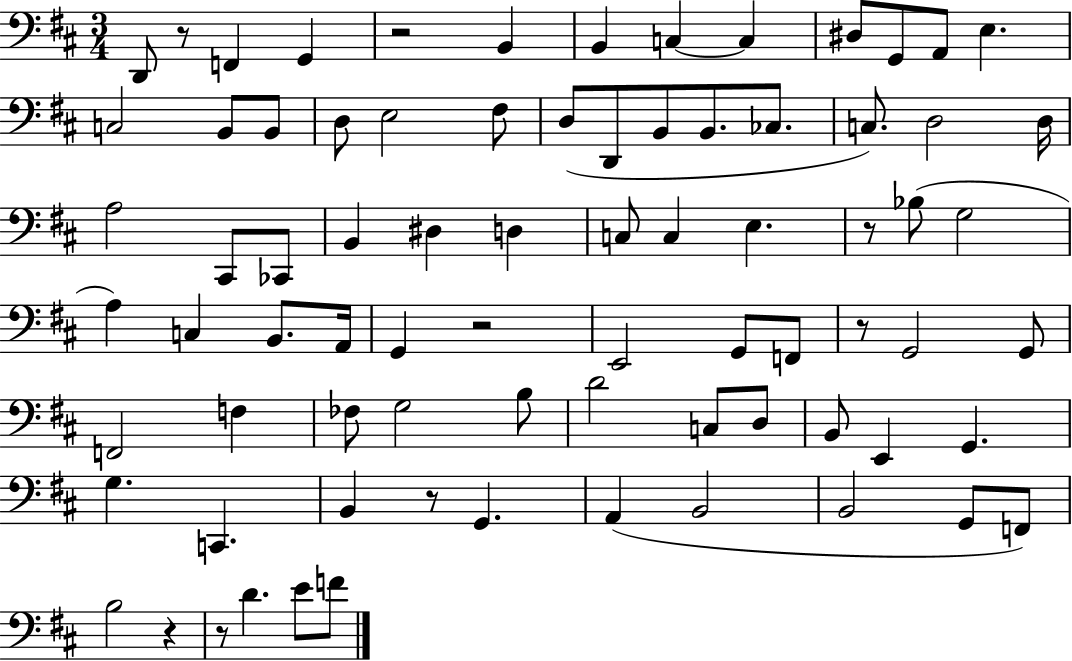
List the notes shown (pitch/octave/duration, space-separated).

D2/e R/e F2/q G2/q R/h B2/q B2/q C3/q C3/q D#3/e G2/e A2/e E3/q. C3/h B2/e B2/e D3/e E3/h F#3/e D3/e D2/e B2/e B2/e. Cb3/e. C3/e. D3/h D3/s A3/h C#2/e Cb2/e B2/q D#3/q D3/q C3/e C3/q E3/q. R/e Bb3/e G3/h A3/q C3/q B2/e. A2/s G2/q R/h E2/h G2/e F2/e R/e G2/h G2/e F2/h F3/q Fb3/e G3/h B3/e D4/h C3/e D3/e B2/e E2/q G2/q. G3/q. C2/q. B2/q R/e G2/q. A2/q B2/h B2/h G2/e F2/e B3/h R/q R/e D4/q. E4/e F4/e